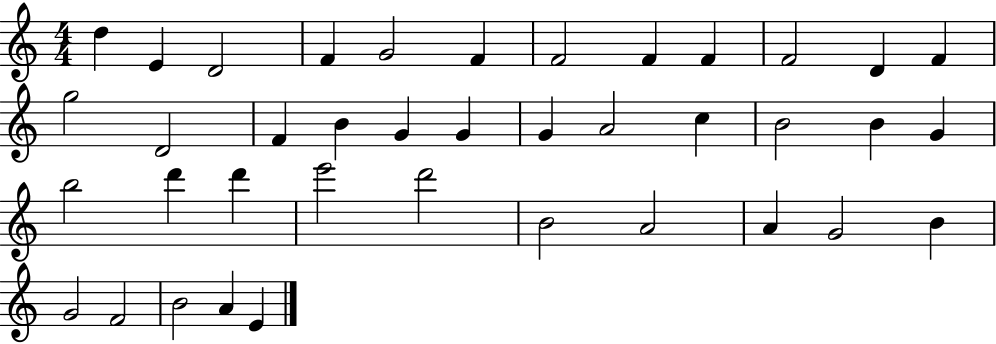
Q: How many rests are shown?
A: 0